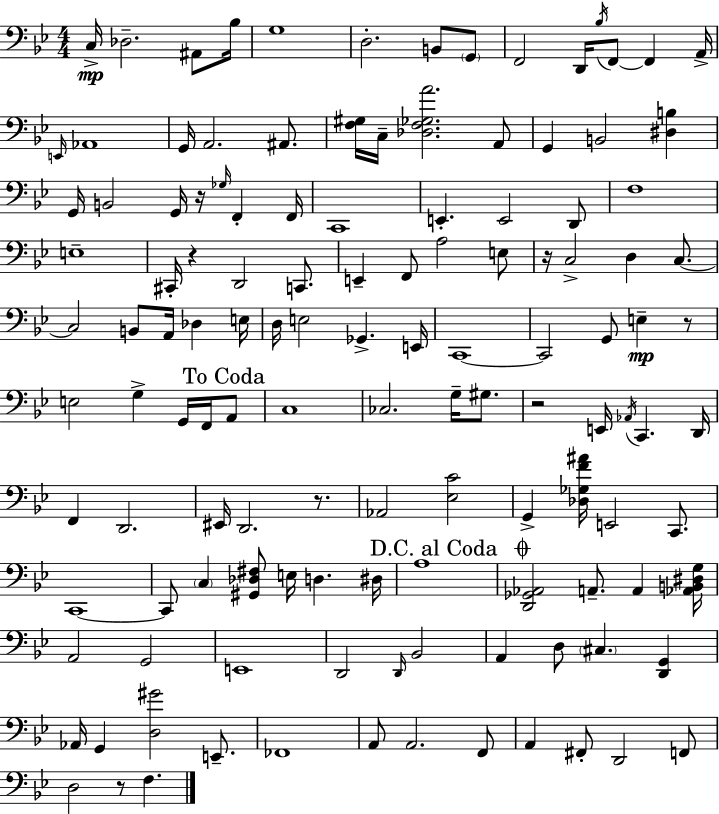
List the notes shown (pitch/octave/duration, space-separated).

C3/s Db3/h. A#2/e Bb3/s G3/w D3/h. B2/e G2/e F2/h D2/s {Bb3/s} F2/e F2/q A2/s {E2/s} Ab2/w G2/s A2/h. A#2/e. [F3,G#3]/s C3/s [Db3,F3,Gb3,A4]/h. A2/e G2/q B2/h [D#3,B3]/q G2/s B2/h G2/s R/s {Gb3/s} F2/q F2/s C2/w E2/q. E2/h D2/e F3/w E3/w C#2/s R/q D2/h C2/e. E2/q F2/e A3/h E3/e R/s C3/h D3/q C3/e. C3/h B2/e A2/s Db3/q E3/s D3/s E3/h Gb2/q. E2/s C2/w C2/h G2/e E3/q R/e E3/h G3/q G2/s F2/s A2/e C3/w Cb3/h. G3/s G#3/e. R/h E2/s {Ab2/s} C2/q. D2/s F2/q D2/h. E#2/s D2/h. R/e. Ab2/h [Eb3,C4]/h G2/q [Db3,Gb3,F4,A#4]/s E2/h C2/e. C2/w C2/e C3/q [G#2,Db3,F#3]/e E3/s D3/q. D#3/s A3/w [D2,Gb2,Ab2]/h A2/e. A2/q [Ab2,B2,D#3,G3]/s A2/h G2/h E2/w D2/h {D2/s} Bb2/h A2/q D3/e C#3/q. [D2,G2]/q Ab2/s G2/q [D3,G#4]/h E2/e. Fb2/w A2/e A2/h. F2/e A2/q F#2/e D2/h F2/e D3/h R/e F3/q.